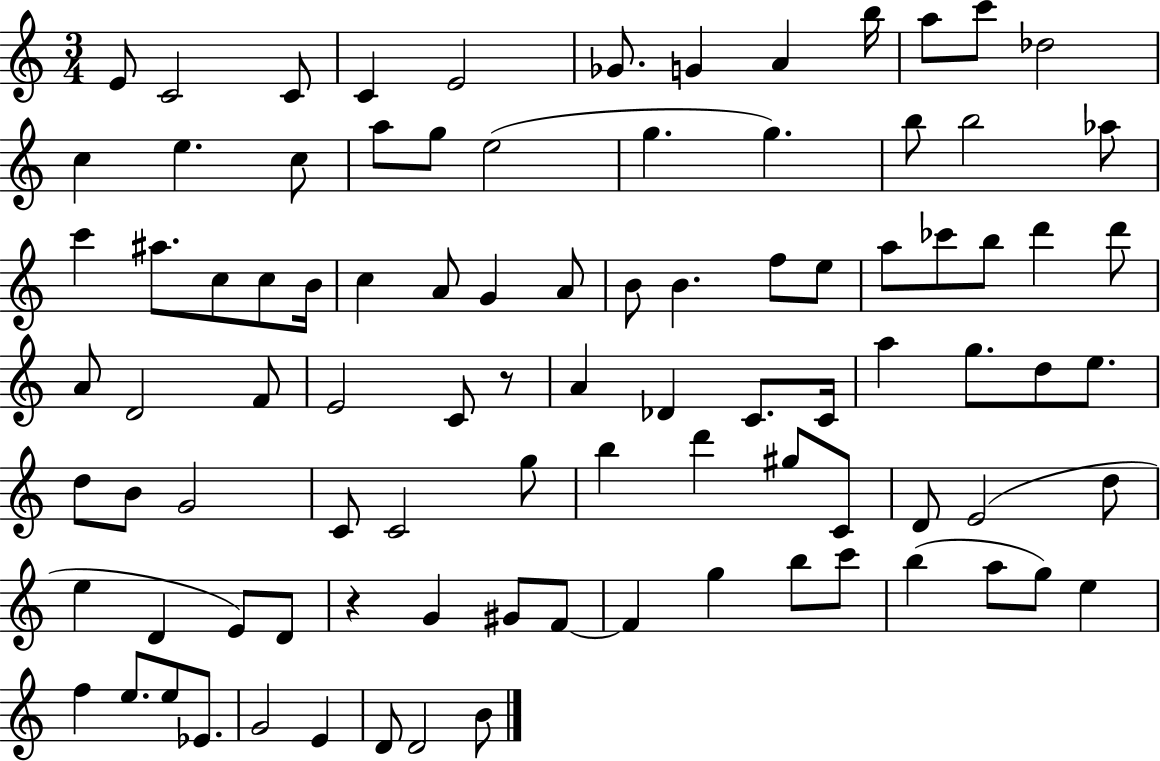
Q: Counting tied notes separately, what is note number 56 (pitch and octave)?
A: B4